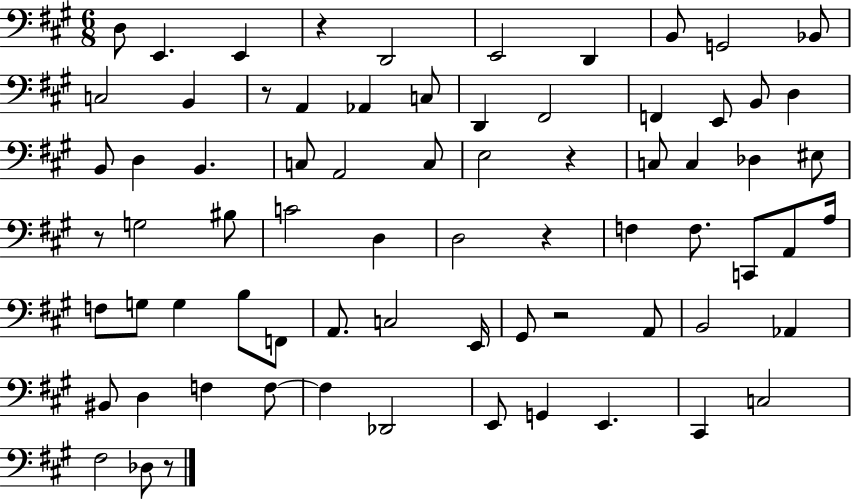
D3/e E2/q. E2/q R/q D2/h E2/h D2/q B2/e G2/h Bb2/e C3/h B2/q R/e A2/q Ab2/q C3/e D2/q F#2/h F2/q E2/e B2/e D3/q B2/e D3/q B2/q. C3/e A2/h C3/e E3/h R/q C3/e C3/q Db3/q E#3/e R/e G3/h B#3/e C4/h D3/q D3/h R/q F3/q F3/e. C2/e A2/e A3/s F3/e G3/e G3/q B3/e F2/e A2/e. C3/h E2/s G#2/e R/h A2/e B2/h Ab2/q B#2/e D3/q F3/q F3/e F3/q Db2/h E2/e G2/q E2/q. C#2/q C3/h F#3/h Db3/e R/e